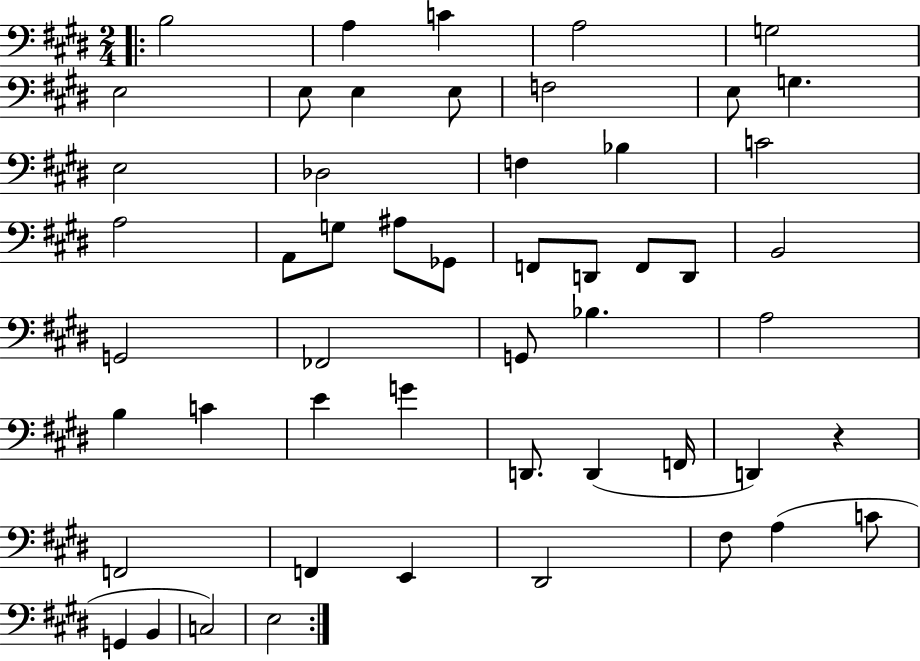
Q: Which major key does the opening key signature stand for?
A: E major